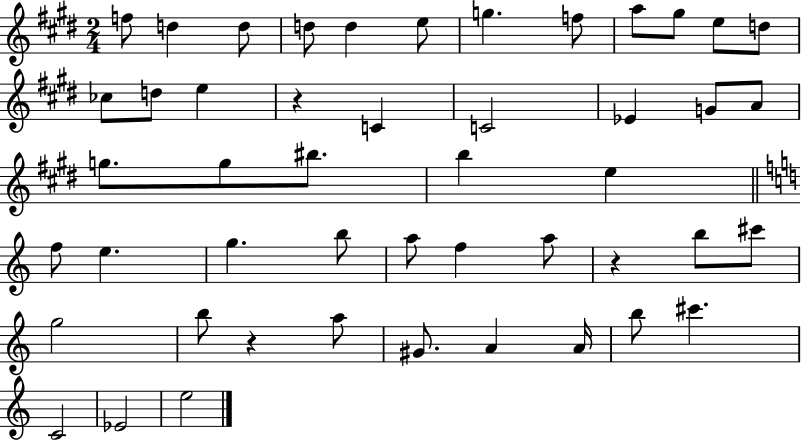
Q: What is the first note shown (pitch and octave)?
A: F5